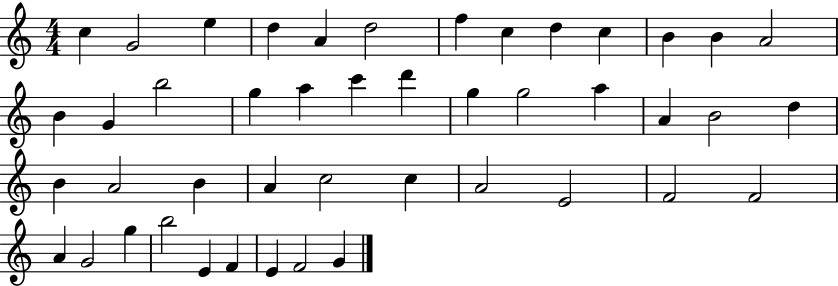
C5/q G4/h E5/q D5/q A4/q D5/h F5/q C5/q D5/q C5/q B4/q B4/q A4/h B4/q G4/q B5/h G5/q A5/q C6/q D6/q G5/q G5/h A5/q A4/q B4/h D5/q B4/q A4/h B4/q A4/q C5/h C5/q A4/h E4/h F4/h F4/h A4/q G4/h G5/q B5/h E4/q F4/q E4/q F4/h G4/q